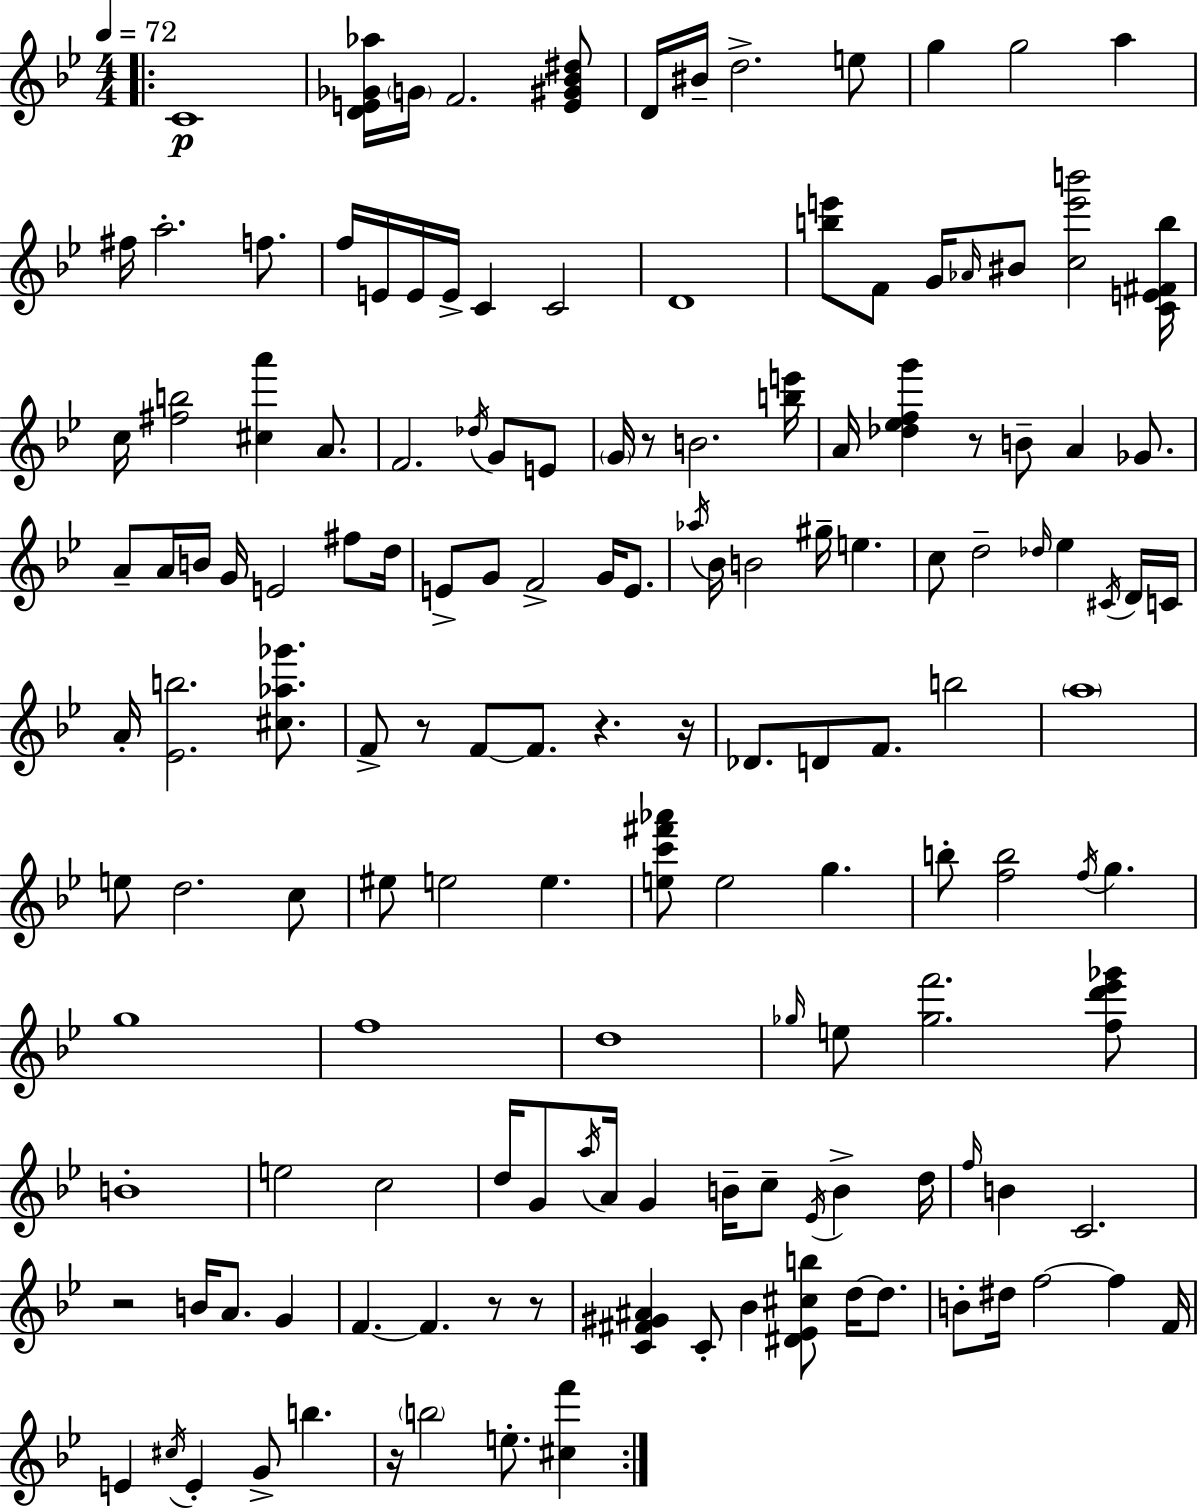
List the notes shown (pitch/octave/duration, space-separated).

C4/w [D4,E4,Gb4,Ab5]/s G4/s F4/h. [E4,G#4,Bb4,D#5]/e D4/s B#4/s D5/h. E5/e G5/q G5/h A5/q F#5/s A5/h. F5/e. F5/s E4/s E4/s E4/s C4/q C4/h D4/w [B5,E6]/e F4/e G4/s {Ab4/s} B#4/e [C5,E6,B6]/h [C4,E4,F#4,B5]/s C5/s [F#5,B5]/h [C#5,A6]/q A4/e. F4/h. {Db5/s} G4/e E4/e G4/s R/e B4/h. [B5,E6]/s A4/s [Db5,Eb5,F5,G6]/q R/e B4/e A4/q Gb4/e. A4/e A4/s B4/s G4/s E4/h F#5/e D5/s E4/e G4/e F4/h G4/s E4/e. {Ab5/s} Bb4/s B4/h G#5/s E5/q. C5/e D5/h {Db5/s} Eb5/q {C#4/s} D4/s C4/s A4/s [Eb4,B5]/h. [C#5,Ab5,Gb6]/e. F4/e R/e F4/e F4/e. R/q. R/s Db4/e. D4/e F4/e. B5/h A5/w E5/e D5/h. C5/e E#5/e E5/h E5/q. [E5,C6,F#6,Ab6]/e E5/h G5/q. B5/e [F5,B5]/h {F5/s} G5/q. G5/w F5/w D5/w {Gb5/s} E5/e [Gb5,F6]/h. [F5,D6,Eb6,Gb6]/e B4/w E5/h C5/h D5/s G4/e {A5/s} A4/s G4/q B4/s C5/e {Eb4/s} B4/q D5/s {F5/s} B4/q C4/h. R/h B4/s A4/e. G4/q F4/q. F4/q. R/e R/e [C4,F#4,G#4,A#4]/q C4/e Bb4/q [D#4,Eb4,C#5,B5]/e D5/s D5/e. B4/e D#5/s F5/h F5/q F4/s E4/q {C#5/s} E4/q G4/e B5/q. R/s B5/h E5/e. [C#5,F6]/q